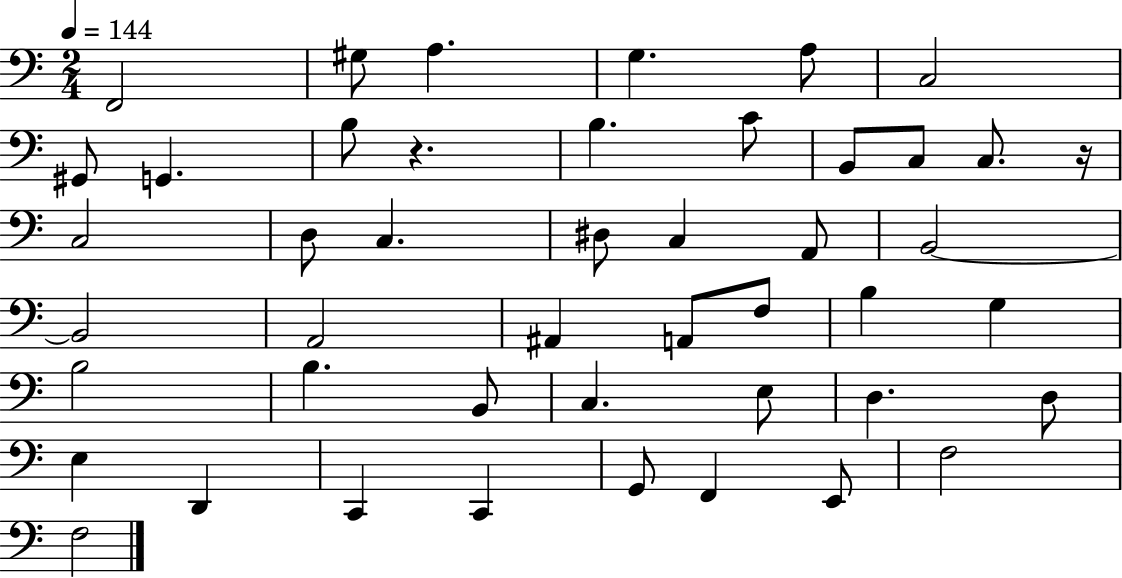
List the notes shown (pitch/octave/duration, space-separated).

F2/h G#3/e A3/q. G3/q. A3/e C3/h G#2/e G2/q. B3/e R/q. B3/q. C4/e B2/e C3/e C3/e. R/s C3/h D3/e C3/q. D#3/e C3/q A2/e B2/h B2/h A2/h A#2/q A2/e F3/e B3/q G3/q B3/h B3/q. B2/e C3/q. E3/e D3/q. D3/e E3/q D2/q C2/q C2/q G2/e F2/q E2/e F3/h F3/h